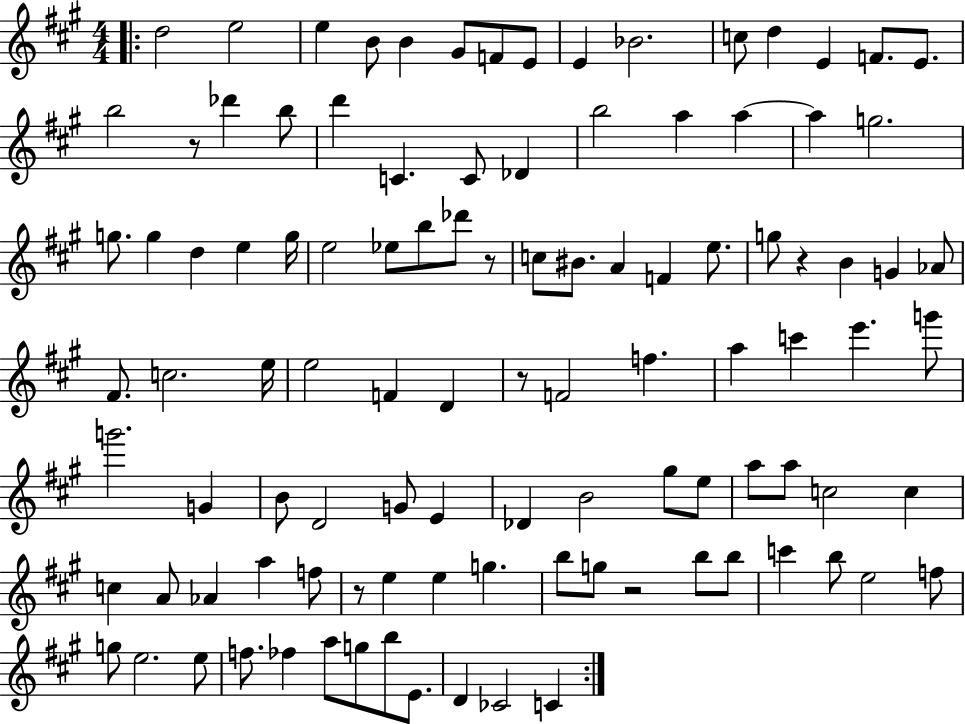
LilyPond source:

{
  \clef treble
  \numericTimeSignature
  \time 4/4
  \key a \major
  \repeat volta 2 { \bar ".|:" d''2 e''2 | e''4 b'8 b'4 gis'8 f'8 e'8 | e'4 bes'2. | c''8 d''4 e'4 f'8. e'8. | \break b''2 r8 des'''4 b''8 | d'''4 c'4. c'8 des'4 | b''2 a''4 a''4~ | a''4 g''2. | \break g''8. g''4 d''4 e''4 g''16 | e''2 ees''8 b''8 des'''8 r8 | c''8 bis'8. a'4 f'4 e''8. | g''8 r4 b'4 g'4 aes'8 | \break fis'8. c''2. e''16 | e''2 f'4 d'4 | r8 f'2 f''4. | a''4 c'''4 e'''4. g'''8 | \break g'''2. g'4 | b'8 d'2 g'8 e'4 | des'4 b'2 gis''8 e''8 | a''8 a''8 c''2 c''4 | \break c''4 a'8 aes'4 a''4 f''8 | r8 e''4 e''4 g''4. | b''8 g''8 r2 b''8 b''8 | c'''4 b''8 e''2 f''8 | \break g''8 e''2. e''8 | f''8. fes''4 a''8 g''8 b''8 e'8. | d'4 ces'2 c'4 | }
}